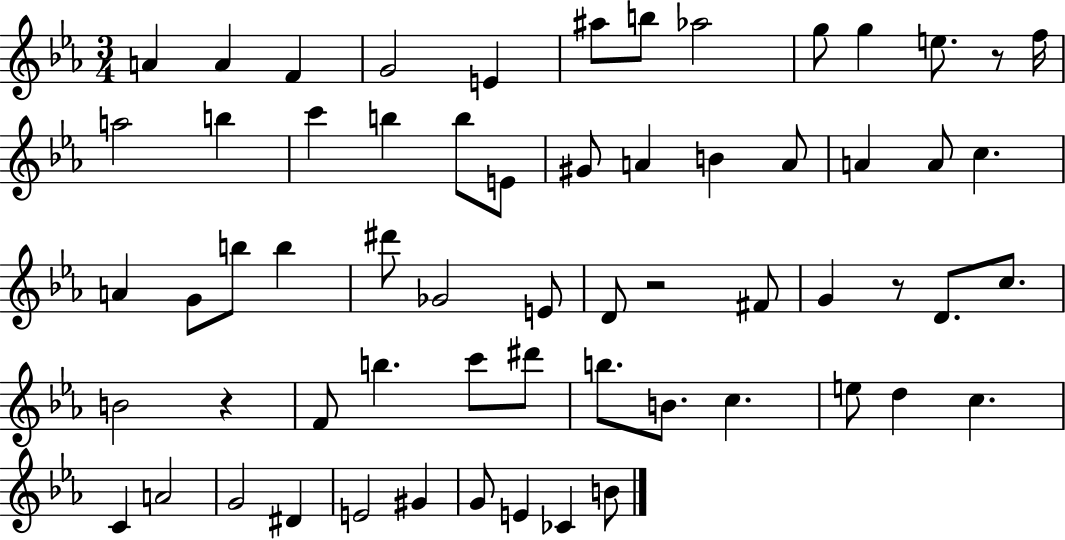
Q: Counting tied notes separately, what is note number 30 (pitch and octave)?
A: D#6